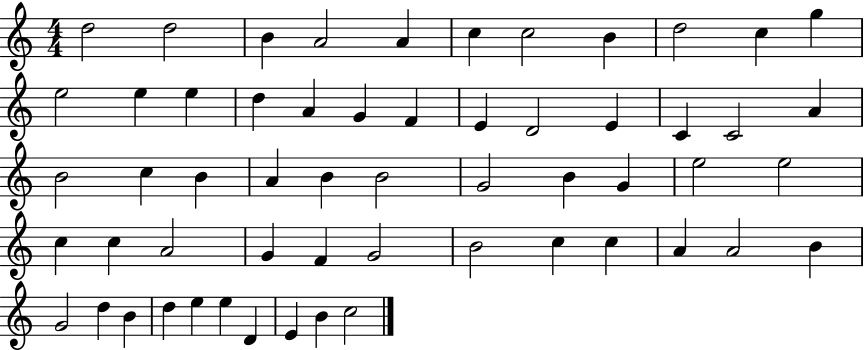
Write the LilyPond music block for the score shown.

{
  \clef treble
  \numericTimeSignature
  \time 4/4
  \key c \major
  d''2 d''2 | b'4 a'2 a'4 | c''4 c''2 b'4 | d''2 c''4 g''4 | \break e''2 e''4 e''4 | d''4 a'4 g'4 f'4 | e'4 d'2 e'4 | c'4 c'2 a'4 | \break b'2 c''4 b'4 | a'4 b'4 b'2 | g'2 b'4 g'4 | e''2 e''2 | \break c''4 c''4 a'2 | g'4 f'4 g'2 | b'2 c''4 c''4 | a'4 a'2 b'4 | \break g'2 d''4 b'4 | d''4 e''4 e''4 d'4 | e'4 b'4 c''2 | \bar "|."
}